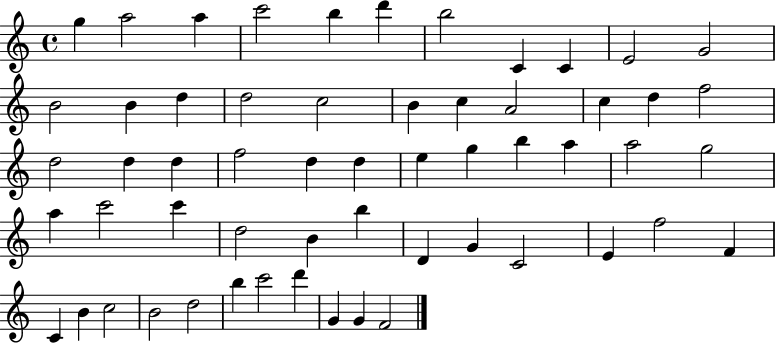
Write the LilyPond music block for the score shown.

{
  \clef treble
  \time 4/4
  \defaultTimeSignature
  \key c \major
  g''4 a''2 a''4 | c'''2 b''4 d'''4 | b''2 c'4 c'4 | e'2 g'2 | \break b'2 b'4 d''4 | d''2 c''2 | b'4 c''4 a'2 | c''4 d''4 f''2 | \break d''2 d''4 d''4 | f''2 d''4 d''4 | e''4 g''4 b''4 a''4 | a''2 g''2 | \break a''4 c'''2 c'''4 | d''2 b'4 b''4 | d'4 g'4 c'2 | e'4 f''2 f'4 | \break c'4 b'4 c''2 | b'2 d''2 | b''4 c'''2 d'''4 | g'4 g'4 f'2 | \break \bar "|."
}